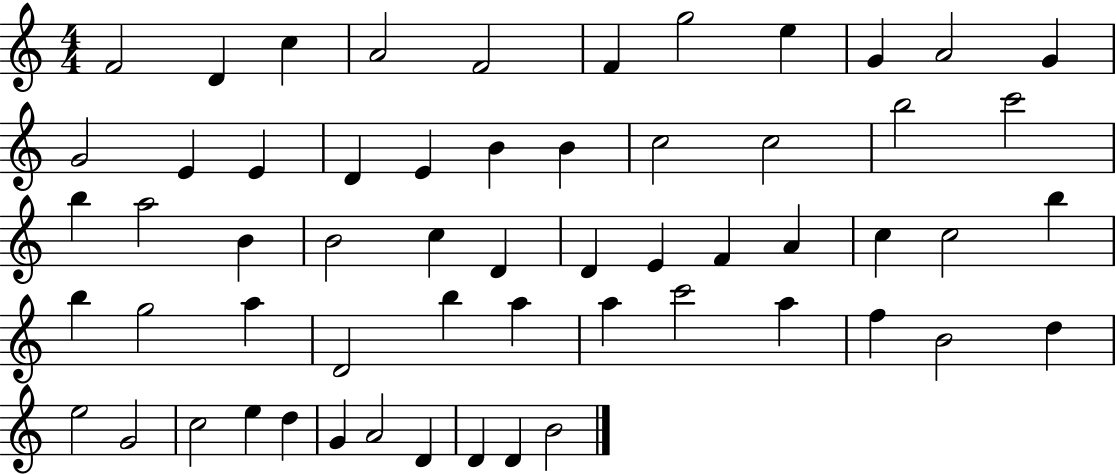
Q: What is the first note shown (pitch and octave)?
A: F4